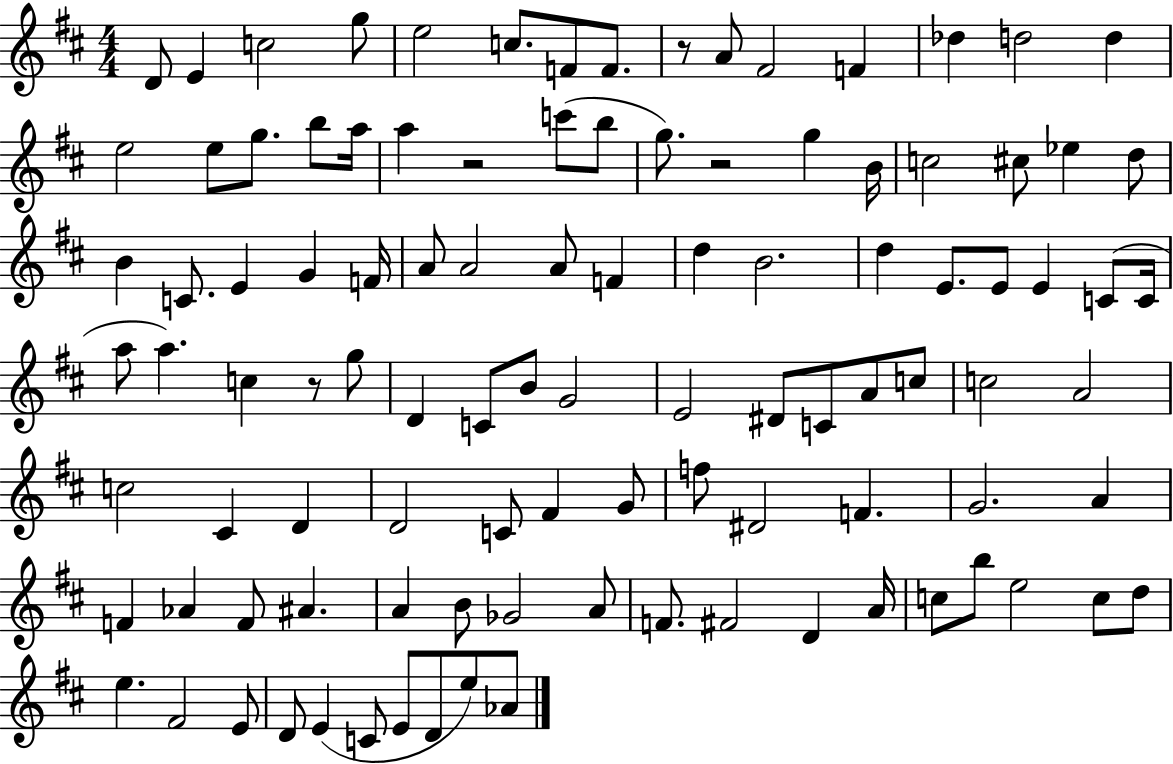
D4/e E4/q C5/h G5/e E5/h C5/e. F4/e F4/e. R/e A4/e F#4/h F4/q Db5/q D5/h D5/q E5/h E5/e G5/e. B5/e A5/s A5/q R/h C6/e B5/e G5/e. R/h G5/q B4/s C5/h C#5/e Eb5/q D5/e B4/q C4/e. E4/q G4/q F4/s A4/e A4/h A4/e F4/q D5/q B4/h. D5/q E4/e. E4/e E4/q C4/e C4/s A5/e A5/q. C5/q R/e G5/e D4/q C4/e B4/e G4/h E4/h D#4/e C4/e A4/e C5/e C5/h A4/h C5/h C#4/q D4/q D4/h C4/e F#4/q G4/e F5/e D#4/h F4/q. G4/h. A4/q F4/q Ab4/q F4/e A#4/q. A4/q B4/e Gb4/h A4/e F4/e. F#4/h D4/q A4/s C5/e B5/e E5/h C5/e D5/e E5/q. F#4/h E4/e D4/e E4/q C4/e E4/e D4/e E5/e Ab4/e